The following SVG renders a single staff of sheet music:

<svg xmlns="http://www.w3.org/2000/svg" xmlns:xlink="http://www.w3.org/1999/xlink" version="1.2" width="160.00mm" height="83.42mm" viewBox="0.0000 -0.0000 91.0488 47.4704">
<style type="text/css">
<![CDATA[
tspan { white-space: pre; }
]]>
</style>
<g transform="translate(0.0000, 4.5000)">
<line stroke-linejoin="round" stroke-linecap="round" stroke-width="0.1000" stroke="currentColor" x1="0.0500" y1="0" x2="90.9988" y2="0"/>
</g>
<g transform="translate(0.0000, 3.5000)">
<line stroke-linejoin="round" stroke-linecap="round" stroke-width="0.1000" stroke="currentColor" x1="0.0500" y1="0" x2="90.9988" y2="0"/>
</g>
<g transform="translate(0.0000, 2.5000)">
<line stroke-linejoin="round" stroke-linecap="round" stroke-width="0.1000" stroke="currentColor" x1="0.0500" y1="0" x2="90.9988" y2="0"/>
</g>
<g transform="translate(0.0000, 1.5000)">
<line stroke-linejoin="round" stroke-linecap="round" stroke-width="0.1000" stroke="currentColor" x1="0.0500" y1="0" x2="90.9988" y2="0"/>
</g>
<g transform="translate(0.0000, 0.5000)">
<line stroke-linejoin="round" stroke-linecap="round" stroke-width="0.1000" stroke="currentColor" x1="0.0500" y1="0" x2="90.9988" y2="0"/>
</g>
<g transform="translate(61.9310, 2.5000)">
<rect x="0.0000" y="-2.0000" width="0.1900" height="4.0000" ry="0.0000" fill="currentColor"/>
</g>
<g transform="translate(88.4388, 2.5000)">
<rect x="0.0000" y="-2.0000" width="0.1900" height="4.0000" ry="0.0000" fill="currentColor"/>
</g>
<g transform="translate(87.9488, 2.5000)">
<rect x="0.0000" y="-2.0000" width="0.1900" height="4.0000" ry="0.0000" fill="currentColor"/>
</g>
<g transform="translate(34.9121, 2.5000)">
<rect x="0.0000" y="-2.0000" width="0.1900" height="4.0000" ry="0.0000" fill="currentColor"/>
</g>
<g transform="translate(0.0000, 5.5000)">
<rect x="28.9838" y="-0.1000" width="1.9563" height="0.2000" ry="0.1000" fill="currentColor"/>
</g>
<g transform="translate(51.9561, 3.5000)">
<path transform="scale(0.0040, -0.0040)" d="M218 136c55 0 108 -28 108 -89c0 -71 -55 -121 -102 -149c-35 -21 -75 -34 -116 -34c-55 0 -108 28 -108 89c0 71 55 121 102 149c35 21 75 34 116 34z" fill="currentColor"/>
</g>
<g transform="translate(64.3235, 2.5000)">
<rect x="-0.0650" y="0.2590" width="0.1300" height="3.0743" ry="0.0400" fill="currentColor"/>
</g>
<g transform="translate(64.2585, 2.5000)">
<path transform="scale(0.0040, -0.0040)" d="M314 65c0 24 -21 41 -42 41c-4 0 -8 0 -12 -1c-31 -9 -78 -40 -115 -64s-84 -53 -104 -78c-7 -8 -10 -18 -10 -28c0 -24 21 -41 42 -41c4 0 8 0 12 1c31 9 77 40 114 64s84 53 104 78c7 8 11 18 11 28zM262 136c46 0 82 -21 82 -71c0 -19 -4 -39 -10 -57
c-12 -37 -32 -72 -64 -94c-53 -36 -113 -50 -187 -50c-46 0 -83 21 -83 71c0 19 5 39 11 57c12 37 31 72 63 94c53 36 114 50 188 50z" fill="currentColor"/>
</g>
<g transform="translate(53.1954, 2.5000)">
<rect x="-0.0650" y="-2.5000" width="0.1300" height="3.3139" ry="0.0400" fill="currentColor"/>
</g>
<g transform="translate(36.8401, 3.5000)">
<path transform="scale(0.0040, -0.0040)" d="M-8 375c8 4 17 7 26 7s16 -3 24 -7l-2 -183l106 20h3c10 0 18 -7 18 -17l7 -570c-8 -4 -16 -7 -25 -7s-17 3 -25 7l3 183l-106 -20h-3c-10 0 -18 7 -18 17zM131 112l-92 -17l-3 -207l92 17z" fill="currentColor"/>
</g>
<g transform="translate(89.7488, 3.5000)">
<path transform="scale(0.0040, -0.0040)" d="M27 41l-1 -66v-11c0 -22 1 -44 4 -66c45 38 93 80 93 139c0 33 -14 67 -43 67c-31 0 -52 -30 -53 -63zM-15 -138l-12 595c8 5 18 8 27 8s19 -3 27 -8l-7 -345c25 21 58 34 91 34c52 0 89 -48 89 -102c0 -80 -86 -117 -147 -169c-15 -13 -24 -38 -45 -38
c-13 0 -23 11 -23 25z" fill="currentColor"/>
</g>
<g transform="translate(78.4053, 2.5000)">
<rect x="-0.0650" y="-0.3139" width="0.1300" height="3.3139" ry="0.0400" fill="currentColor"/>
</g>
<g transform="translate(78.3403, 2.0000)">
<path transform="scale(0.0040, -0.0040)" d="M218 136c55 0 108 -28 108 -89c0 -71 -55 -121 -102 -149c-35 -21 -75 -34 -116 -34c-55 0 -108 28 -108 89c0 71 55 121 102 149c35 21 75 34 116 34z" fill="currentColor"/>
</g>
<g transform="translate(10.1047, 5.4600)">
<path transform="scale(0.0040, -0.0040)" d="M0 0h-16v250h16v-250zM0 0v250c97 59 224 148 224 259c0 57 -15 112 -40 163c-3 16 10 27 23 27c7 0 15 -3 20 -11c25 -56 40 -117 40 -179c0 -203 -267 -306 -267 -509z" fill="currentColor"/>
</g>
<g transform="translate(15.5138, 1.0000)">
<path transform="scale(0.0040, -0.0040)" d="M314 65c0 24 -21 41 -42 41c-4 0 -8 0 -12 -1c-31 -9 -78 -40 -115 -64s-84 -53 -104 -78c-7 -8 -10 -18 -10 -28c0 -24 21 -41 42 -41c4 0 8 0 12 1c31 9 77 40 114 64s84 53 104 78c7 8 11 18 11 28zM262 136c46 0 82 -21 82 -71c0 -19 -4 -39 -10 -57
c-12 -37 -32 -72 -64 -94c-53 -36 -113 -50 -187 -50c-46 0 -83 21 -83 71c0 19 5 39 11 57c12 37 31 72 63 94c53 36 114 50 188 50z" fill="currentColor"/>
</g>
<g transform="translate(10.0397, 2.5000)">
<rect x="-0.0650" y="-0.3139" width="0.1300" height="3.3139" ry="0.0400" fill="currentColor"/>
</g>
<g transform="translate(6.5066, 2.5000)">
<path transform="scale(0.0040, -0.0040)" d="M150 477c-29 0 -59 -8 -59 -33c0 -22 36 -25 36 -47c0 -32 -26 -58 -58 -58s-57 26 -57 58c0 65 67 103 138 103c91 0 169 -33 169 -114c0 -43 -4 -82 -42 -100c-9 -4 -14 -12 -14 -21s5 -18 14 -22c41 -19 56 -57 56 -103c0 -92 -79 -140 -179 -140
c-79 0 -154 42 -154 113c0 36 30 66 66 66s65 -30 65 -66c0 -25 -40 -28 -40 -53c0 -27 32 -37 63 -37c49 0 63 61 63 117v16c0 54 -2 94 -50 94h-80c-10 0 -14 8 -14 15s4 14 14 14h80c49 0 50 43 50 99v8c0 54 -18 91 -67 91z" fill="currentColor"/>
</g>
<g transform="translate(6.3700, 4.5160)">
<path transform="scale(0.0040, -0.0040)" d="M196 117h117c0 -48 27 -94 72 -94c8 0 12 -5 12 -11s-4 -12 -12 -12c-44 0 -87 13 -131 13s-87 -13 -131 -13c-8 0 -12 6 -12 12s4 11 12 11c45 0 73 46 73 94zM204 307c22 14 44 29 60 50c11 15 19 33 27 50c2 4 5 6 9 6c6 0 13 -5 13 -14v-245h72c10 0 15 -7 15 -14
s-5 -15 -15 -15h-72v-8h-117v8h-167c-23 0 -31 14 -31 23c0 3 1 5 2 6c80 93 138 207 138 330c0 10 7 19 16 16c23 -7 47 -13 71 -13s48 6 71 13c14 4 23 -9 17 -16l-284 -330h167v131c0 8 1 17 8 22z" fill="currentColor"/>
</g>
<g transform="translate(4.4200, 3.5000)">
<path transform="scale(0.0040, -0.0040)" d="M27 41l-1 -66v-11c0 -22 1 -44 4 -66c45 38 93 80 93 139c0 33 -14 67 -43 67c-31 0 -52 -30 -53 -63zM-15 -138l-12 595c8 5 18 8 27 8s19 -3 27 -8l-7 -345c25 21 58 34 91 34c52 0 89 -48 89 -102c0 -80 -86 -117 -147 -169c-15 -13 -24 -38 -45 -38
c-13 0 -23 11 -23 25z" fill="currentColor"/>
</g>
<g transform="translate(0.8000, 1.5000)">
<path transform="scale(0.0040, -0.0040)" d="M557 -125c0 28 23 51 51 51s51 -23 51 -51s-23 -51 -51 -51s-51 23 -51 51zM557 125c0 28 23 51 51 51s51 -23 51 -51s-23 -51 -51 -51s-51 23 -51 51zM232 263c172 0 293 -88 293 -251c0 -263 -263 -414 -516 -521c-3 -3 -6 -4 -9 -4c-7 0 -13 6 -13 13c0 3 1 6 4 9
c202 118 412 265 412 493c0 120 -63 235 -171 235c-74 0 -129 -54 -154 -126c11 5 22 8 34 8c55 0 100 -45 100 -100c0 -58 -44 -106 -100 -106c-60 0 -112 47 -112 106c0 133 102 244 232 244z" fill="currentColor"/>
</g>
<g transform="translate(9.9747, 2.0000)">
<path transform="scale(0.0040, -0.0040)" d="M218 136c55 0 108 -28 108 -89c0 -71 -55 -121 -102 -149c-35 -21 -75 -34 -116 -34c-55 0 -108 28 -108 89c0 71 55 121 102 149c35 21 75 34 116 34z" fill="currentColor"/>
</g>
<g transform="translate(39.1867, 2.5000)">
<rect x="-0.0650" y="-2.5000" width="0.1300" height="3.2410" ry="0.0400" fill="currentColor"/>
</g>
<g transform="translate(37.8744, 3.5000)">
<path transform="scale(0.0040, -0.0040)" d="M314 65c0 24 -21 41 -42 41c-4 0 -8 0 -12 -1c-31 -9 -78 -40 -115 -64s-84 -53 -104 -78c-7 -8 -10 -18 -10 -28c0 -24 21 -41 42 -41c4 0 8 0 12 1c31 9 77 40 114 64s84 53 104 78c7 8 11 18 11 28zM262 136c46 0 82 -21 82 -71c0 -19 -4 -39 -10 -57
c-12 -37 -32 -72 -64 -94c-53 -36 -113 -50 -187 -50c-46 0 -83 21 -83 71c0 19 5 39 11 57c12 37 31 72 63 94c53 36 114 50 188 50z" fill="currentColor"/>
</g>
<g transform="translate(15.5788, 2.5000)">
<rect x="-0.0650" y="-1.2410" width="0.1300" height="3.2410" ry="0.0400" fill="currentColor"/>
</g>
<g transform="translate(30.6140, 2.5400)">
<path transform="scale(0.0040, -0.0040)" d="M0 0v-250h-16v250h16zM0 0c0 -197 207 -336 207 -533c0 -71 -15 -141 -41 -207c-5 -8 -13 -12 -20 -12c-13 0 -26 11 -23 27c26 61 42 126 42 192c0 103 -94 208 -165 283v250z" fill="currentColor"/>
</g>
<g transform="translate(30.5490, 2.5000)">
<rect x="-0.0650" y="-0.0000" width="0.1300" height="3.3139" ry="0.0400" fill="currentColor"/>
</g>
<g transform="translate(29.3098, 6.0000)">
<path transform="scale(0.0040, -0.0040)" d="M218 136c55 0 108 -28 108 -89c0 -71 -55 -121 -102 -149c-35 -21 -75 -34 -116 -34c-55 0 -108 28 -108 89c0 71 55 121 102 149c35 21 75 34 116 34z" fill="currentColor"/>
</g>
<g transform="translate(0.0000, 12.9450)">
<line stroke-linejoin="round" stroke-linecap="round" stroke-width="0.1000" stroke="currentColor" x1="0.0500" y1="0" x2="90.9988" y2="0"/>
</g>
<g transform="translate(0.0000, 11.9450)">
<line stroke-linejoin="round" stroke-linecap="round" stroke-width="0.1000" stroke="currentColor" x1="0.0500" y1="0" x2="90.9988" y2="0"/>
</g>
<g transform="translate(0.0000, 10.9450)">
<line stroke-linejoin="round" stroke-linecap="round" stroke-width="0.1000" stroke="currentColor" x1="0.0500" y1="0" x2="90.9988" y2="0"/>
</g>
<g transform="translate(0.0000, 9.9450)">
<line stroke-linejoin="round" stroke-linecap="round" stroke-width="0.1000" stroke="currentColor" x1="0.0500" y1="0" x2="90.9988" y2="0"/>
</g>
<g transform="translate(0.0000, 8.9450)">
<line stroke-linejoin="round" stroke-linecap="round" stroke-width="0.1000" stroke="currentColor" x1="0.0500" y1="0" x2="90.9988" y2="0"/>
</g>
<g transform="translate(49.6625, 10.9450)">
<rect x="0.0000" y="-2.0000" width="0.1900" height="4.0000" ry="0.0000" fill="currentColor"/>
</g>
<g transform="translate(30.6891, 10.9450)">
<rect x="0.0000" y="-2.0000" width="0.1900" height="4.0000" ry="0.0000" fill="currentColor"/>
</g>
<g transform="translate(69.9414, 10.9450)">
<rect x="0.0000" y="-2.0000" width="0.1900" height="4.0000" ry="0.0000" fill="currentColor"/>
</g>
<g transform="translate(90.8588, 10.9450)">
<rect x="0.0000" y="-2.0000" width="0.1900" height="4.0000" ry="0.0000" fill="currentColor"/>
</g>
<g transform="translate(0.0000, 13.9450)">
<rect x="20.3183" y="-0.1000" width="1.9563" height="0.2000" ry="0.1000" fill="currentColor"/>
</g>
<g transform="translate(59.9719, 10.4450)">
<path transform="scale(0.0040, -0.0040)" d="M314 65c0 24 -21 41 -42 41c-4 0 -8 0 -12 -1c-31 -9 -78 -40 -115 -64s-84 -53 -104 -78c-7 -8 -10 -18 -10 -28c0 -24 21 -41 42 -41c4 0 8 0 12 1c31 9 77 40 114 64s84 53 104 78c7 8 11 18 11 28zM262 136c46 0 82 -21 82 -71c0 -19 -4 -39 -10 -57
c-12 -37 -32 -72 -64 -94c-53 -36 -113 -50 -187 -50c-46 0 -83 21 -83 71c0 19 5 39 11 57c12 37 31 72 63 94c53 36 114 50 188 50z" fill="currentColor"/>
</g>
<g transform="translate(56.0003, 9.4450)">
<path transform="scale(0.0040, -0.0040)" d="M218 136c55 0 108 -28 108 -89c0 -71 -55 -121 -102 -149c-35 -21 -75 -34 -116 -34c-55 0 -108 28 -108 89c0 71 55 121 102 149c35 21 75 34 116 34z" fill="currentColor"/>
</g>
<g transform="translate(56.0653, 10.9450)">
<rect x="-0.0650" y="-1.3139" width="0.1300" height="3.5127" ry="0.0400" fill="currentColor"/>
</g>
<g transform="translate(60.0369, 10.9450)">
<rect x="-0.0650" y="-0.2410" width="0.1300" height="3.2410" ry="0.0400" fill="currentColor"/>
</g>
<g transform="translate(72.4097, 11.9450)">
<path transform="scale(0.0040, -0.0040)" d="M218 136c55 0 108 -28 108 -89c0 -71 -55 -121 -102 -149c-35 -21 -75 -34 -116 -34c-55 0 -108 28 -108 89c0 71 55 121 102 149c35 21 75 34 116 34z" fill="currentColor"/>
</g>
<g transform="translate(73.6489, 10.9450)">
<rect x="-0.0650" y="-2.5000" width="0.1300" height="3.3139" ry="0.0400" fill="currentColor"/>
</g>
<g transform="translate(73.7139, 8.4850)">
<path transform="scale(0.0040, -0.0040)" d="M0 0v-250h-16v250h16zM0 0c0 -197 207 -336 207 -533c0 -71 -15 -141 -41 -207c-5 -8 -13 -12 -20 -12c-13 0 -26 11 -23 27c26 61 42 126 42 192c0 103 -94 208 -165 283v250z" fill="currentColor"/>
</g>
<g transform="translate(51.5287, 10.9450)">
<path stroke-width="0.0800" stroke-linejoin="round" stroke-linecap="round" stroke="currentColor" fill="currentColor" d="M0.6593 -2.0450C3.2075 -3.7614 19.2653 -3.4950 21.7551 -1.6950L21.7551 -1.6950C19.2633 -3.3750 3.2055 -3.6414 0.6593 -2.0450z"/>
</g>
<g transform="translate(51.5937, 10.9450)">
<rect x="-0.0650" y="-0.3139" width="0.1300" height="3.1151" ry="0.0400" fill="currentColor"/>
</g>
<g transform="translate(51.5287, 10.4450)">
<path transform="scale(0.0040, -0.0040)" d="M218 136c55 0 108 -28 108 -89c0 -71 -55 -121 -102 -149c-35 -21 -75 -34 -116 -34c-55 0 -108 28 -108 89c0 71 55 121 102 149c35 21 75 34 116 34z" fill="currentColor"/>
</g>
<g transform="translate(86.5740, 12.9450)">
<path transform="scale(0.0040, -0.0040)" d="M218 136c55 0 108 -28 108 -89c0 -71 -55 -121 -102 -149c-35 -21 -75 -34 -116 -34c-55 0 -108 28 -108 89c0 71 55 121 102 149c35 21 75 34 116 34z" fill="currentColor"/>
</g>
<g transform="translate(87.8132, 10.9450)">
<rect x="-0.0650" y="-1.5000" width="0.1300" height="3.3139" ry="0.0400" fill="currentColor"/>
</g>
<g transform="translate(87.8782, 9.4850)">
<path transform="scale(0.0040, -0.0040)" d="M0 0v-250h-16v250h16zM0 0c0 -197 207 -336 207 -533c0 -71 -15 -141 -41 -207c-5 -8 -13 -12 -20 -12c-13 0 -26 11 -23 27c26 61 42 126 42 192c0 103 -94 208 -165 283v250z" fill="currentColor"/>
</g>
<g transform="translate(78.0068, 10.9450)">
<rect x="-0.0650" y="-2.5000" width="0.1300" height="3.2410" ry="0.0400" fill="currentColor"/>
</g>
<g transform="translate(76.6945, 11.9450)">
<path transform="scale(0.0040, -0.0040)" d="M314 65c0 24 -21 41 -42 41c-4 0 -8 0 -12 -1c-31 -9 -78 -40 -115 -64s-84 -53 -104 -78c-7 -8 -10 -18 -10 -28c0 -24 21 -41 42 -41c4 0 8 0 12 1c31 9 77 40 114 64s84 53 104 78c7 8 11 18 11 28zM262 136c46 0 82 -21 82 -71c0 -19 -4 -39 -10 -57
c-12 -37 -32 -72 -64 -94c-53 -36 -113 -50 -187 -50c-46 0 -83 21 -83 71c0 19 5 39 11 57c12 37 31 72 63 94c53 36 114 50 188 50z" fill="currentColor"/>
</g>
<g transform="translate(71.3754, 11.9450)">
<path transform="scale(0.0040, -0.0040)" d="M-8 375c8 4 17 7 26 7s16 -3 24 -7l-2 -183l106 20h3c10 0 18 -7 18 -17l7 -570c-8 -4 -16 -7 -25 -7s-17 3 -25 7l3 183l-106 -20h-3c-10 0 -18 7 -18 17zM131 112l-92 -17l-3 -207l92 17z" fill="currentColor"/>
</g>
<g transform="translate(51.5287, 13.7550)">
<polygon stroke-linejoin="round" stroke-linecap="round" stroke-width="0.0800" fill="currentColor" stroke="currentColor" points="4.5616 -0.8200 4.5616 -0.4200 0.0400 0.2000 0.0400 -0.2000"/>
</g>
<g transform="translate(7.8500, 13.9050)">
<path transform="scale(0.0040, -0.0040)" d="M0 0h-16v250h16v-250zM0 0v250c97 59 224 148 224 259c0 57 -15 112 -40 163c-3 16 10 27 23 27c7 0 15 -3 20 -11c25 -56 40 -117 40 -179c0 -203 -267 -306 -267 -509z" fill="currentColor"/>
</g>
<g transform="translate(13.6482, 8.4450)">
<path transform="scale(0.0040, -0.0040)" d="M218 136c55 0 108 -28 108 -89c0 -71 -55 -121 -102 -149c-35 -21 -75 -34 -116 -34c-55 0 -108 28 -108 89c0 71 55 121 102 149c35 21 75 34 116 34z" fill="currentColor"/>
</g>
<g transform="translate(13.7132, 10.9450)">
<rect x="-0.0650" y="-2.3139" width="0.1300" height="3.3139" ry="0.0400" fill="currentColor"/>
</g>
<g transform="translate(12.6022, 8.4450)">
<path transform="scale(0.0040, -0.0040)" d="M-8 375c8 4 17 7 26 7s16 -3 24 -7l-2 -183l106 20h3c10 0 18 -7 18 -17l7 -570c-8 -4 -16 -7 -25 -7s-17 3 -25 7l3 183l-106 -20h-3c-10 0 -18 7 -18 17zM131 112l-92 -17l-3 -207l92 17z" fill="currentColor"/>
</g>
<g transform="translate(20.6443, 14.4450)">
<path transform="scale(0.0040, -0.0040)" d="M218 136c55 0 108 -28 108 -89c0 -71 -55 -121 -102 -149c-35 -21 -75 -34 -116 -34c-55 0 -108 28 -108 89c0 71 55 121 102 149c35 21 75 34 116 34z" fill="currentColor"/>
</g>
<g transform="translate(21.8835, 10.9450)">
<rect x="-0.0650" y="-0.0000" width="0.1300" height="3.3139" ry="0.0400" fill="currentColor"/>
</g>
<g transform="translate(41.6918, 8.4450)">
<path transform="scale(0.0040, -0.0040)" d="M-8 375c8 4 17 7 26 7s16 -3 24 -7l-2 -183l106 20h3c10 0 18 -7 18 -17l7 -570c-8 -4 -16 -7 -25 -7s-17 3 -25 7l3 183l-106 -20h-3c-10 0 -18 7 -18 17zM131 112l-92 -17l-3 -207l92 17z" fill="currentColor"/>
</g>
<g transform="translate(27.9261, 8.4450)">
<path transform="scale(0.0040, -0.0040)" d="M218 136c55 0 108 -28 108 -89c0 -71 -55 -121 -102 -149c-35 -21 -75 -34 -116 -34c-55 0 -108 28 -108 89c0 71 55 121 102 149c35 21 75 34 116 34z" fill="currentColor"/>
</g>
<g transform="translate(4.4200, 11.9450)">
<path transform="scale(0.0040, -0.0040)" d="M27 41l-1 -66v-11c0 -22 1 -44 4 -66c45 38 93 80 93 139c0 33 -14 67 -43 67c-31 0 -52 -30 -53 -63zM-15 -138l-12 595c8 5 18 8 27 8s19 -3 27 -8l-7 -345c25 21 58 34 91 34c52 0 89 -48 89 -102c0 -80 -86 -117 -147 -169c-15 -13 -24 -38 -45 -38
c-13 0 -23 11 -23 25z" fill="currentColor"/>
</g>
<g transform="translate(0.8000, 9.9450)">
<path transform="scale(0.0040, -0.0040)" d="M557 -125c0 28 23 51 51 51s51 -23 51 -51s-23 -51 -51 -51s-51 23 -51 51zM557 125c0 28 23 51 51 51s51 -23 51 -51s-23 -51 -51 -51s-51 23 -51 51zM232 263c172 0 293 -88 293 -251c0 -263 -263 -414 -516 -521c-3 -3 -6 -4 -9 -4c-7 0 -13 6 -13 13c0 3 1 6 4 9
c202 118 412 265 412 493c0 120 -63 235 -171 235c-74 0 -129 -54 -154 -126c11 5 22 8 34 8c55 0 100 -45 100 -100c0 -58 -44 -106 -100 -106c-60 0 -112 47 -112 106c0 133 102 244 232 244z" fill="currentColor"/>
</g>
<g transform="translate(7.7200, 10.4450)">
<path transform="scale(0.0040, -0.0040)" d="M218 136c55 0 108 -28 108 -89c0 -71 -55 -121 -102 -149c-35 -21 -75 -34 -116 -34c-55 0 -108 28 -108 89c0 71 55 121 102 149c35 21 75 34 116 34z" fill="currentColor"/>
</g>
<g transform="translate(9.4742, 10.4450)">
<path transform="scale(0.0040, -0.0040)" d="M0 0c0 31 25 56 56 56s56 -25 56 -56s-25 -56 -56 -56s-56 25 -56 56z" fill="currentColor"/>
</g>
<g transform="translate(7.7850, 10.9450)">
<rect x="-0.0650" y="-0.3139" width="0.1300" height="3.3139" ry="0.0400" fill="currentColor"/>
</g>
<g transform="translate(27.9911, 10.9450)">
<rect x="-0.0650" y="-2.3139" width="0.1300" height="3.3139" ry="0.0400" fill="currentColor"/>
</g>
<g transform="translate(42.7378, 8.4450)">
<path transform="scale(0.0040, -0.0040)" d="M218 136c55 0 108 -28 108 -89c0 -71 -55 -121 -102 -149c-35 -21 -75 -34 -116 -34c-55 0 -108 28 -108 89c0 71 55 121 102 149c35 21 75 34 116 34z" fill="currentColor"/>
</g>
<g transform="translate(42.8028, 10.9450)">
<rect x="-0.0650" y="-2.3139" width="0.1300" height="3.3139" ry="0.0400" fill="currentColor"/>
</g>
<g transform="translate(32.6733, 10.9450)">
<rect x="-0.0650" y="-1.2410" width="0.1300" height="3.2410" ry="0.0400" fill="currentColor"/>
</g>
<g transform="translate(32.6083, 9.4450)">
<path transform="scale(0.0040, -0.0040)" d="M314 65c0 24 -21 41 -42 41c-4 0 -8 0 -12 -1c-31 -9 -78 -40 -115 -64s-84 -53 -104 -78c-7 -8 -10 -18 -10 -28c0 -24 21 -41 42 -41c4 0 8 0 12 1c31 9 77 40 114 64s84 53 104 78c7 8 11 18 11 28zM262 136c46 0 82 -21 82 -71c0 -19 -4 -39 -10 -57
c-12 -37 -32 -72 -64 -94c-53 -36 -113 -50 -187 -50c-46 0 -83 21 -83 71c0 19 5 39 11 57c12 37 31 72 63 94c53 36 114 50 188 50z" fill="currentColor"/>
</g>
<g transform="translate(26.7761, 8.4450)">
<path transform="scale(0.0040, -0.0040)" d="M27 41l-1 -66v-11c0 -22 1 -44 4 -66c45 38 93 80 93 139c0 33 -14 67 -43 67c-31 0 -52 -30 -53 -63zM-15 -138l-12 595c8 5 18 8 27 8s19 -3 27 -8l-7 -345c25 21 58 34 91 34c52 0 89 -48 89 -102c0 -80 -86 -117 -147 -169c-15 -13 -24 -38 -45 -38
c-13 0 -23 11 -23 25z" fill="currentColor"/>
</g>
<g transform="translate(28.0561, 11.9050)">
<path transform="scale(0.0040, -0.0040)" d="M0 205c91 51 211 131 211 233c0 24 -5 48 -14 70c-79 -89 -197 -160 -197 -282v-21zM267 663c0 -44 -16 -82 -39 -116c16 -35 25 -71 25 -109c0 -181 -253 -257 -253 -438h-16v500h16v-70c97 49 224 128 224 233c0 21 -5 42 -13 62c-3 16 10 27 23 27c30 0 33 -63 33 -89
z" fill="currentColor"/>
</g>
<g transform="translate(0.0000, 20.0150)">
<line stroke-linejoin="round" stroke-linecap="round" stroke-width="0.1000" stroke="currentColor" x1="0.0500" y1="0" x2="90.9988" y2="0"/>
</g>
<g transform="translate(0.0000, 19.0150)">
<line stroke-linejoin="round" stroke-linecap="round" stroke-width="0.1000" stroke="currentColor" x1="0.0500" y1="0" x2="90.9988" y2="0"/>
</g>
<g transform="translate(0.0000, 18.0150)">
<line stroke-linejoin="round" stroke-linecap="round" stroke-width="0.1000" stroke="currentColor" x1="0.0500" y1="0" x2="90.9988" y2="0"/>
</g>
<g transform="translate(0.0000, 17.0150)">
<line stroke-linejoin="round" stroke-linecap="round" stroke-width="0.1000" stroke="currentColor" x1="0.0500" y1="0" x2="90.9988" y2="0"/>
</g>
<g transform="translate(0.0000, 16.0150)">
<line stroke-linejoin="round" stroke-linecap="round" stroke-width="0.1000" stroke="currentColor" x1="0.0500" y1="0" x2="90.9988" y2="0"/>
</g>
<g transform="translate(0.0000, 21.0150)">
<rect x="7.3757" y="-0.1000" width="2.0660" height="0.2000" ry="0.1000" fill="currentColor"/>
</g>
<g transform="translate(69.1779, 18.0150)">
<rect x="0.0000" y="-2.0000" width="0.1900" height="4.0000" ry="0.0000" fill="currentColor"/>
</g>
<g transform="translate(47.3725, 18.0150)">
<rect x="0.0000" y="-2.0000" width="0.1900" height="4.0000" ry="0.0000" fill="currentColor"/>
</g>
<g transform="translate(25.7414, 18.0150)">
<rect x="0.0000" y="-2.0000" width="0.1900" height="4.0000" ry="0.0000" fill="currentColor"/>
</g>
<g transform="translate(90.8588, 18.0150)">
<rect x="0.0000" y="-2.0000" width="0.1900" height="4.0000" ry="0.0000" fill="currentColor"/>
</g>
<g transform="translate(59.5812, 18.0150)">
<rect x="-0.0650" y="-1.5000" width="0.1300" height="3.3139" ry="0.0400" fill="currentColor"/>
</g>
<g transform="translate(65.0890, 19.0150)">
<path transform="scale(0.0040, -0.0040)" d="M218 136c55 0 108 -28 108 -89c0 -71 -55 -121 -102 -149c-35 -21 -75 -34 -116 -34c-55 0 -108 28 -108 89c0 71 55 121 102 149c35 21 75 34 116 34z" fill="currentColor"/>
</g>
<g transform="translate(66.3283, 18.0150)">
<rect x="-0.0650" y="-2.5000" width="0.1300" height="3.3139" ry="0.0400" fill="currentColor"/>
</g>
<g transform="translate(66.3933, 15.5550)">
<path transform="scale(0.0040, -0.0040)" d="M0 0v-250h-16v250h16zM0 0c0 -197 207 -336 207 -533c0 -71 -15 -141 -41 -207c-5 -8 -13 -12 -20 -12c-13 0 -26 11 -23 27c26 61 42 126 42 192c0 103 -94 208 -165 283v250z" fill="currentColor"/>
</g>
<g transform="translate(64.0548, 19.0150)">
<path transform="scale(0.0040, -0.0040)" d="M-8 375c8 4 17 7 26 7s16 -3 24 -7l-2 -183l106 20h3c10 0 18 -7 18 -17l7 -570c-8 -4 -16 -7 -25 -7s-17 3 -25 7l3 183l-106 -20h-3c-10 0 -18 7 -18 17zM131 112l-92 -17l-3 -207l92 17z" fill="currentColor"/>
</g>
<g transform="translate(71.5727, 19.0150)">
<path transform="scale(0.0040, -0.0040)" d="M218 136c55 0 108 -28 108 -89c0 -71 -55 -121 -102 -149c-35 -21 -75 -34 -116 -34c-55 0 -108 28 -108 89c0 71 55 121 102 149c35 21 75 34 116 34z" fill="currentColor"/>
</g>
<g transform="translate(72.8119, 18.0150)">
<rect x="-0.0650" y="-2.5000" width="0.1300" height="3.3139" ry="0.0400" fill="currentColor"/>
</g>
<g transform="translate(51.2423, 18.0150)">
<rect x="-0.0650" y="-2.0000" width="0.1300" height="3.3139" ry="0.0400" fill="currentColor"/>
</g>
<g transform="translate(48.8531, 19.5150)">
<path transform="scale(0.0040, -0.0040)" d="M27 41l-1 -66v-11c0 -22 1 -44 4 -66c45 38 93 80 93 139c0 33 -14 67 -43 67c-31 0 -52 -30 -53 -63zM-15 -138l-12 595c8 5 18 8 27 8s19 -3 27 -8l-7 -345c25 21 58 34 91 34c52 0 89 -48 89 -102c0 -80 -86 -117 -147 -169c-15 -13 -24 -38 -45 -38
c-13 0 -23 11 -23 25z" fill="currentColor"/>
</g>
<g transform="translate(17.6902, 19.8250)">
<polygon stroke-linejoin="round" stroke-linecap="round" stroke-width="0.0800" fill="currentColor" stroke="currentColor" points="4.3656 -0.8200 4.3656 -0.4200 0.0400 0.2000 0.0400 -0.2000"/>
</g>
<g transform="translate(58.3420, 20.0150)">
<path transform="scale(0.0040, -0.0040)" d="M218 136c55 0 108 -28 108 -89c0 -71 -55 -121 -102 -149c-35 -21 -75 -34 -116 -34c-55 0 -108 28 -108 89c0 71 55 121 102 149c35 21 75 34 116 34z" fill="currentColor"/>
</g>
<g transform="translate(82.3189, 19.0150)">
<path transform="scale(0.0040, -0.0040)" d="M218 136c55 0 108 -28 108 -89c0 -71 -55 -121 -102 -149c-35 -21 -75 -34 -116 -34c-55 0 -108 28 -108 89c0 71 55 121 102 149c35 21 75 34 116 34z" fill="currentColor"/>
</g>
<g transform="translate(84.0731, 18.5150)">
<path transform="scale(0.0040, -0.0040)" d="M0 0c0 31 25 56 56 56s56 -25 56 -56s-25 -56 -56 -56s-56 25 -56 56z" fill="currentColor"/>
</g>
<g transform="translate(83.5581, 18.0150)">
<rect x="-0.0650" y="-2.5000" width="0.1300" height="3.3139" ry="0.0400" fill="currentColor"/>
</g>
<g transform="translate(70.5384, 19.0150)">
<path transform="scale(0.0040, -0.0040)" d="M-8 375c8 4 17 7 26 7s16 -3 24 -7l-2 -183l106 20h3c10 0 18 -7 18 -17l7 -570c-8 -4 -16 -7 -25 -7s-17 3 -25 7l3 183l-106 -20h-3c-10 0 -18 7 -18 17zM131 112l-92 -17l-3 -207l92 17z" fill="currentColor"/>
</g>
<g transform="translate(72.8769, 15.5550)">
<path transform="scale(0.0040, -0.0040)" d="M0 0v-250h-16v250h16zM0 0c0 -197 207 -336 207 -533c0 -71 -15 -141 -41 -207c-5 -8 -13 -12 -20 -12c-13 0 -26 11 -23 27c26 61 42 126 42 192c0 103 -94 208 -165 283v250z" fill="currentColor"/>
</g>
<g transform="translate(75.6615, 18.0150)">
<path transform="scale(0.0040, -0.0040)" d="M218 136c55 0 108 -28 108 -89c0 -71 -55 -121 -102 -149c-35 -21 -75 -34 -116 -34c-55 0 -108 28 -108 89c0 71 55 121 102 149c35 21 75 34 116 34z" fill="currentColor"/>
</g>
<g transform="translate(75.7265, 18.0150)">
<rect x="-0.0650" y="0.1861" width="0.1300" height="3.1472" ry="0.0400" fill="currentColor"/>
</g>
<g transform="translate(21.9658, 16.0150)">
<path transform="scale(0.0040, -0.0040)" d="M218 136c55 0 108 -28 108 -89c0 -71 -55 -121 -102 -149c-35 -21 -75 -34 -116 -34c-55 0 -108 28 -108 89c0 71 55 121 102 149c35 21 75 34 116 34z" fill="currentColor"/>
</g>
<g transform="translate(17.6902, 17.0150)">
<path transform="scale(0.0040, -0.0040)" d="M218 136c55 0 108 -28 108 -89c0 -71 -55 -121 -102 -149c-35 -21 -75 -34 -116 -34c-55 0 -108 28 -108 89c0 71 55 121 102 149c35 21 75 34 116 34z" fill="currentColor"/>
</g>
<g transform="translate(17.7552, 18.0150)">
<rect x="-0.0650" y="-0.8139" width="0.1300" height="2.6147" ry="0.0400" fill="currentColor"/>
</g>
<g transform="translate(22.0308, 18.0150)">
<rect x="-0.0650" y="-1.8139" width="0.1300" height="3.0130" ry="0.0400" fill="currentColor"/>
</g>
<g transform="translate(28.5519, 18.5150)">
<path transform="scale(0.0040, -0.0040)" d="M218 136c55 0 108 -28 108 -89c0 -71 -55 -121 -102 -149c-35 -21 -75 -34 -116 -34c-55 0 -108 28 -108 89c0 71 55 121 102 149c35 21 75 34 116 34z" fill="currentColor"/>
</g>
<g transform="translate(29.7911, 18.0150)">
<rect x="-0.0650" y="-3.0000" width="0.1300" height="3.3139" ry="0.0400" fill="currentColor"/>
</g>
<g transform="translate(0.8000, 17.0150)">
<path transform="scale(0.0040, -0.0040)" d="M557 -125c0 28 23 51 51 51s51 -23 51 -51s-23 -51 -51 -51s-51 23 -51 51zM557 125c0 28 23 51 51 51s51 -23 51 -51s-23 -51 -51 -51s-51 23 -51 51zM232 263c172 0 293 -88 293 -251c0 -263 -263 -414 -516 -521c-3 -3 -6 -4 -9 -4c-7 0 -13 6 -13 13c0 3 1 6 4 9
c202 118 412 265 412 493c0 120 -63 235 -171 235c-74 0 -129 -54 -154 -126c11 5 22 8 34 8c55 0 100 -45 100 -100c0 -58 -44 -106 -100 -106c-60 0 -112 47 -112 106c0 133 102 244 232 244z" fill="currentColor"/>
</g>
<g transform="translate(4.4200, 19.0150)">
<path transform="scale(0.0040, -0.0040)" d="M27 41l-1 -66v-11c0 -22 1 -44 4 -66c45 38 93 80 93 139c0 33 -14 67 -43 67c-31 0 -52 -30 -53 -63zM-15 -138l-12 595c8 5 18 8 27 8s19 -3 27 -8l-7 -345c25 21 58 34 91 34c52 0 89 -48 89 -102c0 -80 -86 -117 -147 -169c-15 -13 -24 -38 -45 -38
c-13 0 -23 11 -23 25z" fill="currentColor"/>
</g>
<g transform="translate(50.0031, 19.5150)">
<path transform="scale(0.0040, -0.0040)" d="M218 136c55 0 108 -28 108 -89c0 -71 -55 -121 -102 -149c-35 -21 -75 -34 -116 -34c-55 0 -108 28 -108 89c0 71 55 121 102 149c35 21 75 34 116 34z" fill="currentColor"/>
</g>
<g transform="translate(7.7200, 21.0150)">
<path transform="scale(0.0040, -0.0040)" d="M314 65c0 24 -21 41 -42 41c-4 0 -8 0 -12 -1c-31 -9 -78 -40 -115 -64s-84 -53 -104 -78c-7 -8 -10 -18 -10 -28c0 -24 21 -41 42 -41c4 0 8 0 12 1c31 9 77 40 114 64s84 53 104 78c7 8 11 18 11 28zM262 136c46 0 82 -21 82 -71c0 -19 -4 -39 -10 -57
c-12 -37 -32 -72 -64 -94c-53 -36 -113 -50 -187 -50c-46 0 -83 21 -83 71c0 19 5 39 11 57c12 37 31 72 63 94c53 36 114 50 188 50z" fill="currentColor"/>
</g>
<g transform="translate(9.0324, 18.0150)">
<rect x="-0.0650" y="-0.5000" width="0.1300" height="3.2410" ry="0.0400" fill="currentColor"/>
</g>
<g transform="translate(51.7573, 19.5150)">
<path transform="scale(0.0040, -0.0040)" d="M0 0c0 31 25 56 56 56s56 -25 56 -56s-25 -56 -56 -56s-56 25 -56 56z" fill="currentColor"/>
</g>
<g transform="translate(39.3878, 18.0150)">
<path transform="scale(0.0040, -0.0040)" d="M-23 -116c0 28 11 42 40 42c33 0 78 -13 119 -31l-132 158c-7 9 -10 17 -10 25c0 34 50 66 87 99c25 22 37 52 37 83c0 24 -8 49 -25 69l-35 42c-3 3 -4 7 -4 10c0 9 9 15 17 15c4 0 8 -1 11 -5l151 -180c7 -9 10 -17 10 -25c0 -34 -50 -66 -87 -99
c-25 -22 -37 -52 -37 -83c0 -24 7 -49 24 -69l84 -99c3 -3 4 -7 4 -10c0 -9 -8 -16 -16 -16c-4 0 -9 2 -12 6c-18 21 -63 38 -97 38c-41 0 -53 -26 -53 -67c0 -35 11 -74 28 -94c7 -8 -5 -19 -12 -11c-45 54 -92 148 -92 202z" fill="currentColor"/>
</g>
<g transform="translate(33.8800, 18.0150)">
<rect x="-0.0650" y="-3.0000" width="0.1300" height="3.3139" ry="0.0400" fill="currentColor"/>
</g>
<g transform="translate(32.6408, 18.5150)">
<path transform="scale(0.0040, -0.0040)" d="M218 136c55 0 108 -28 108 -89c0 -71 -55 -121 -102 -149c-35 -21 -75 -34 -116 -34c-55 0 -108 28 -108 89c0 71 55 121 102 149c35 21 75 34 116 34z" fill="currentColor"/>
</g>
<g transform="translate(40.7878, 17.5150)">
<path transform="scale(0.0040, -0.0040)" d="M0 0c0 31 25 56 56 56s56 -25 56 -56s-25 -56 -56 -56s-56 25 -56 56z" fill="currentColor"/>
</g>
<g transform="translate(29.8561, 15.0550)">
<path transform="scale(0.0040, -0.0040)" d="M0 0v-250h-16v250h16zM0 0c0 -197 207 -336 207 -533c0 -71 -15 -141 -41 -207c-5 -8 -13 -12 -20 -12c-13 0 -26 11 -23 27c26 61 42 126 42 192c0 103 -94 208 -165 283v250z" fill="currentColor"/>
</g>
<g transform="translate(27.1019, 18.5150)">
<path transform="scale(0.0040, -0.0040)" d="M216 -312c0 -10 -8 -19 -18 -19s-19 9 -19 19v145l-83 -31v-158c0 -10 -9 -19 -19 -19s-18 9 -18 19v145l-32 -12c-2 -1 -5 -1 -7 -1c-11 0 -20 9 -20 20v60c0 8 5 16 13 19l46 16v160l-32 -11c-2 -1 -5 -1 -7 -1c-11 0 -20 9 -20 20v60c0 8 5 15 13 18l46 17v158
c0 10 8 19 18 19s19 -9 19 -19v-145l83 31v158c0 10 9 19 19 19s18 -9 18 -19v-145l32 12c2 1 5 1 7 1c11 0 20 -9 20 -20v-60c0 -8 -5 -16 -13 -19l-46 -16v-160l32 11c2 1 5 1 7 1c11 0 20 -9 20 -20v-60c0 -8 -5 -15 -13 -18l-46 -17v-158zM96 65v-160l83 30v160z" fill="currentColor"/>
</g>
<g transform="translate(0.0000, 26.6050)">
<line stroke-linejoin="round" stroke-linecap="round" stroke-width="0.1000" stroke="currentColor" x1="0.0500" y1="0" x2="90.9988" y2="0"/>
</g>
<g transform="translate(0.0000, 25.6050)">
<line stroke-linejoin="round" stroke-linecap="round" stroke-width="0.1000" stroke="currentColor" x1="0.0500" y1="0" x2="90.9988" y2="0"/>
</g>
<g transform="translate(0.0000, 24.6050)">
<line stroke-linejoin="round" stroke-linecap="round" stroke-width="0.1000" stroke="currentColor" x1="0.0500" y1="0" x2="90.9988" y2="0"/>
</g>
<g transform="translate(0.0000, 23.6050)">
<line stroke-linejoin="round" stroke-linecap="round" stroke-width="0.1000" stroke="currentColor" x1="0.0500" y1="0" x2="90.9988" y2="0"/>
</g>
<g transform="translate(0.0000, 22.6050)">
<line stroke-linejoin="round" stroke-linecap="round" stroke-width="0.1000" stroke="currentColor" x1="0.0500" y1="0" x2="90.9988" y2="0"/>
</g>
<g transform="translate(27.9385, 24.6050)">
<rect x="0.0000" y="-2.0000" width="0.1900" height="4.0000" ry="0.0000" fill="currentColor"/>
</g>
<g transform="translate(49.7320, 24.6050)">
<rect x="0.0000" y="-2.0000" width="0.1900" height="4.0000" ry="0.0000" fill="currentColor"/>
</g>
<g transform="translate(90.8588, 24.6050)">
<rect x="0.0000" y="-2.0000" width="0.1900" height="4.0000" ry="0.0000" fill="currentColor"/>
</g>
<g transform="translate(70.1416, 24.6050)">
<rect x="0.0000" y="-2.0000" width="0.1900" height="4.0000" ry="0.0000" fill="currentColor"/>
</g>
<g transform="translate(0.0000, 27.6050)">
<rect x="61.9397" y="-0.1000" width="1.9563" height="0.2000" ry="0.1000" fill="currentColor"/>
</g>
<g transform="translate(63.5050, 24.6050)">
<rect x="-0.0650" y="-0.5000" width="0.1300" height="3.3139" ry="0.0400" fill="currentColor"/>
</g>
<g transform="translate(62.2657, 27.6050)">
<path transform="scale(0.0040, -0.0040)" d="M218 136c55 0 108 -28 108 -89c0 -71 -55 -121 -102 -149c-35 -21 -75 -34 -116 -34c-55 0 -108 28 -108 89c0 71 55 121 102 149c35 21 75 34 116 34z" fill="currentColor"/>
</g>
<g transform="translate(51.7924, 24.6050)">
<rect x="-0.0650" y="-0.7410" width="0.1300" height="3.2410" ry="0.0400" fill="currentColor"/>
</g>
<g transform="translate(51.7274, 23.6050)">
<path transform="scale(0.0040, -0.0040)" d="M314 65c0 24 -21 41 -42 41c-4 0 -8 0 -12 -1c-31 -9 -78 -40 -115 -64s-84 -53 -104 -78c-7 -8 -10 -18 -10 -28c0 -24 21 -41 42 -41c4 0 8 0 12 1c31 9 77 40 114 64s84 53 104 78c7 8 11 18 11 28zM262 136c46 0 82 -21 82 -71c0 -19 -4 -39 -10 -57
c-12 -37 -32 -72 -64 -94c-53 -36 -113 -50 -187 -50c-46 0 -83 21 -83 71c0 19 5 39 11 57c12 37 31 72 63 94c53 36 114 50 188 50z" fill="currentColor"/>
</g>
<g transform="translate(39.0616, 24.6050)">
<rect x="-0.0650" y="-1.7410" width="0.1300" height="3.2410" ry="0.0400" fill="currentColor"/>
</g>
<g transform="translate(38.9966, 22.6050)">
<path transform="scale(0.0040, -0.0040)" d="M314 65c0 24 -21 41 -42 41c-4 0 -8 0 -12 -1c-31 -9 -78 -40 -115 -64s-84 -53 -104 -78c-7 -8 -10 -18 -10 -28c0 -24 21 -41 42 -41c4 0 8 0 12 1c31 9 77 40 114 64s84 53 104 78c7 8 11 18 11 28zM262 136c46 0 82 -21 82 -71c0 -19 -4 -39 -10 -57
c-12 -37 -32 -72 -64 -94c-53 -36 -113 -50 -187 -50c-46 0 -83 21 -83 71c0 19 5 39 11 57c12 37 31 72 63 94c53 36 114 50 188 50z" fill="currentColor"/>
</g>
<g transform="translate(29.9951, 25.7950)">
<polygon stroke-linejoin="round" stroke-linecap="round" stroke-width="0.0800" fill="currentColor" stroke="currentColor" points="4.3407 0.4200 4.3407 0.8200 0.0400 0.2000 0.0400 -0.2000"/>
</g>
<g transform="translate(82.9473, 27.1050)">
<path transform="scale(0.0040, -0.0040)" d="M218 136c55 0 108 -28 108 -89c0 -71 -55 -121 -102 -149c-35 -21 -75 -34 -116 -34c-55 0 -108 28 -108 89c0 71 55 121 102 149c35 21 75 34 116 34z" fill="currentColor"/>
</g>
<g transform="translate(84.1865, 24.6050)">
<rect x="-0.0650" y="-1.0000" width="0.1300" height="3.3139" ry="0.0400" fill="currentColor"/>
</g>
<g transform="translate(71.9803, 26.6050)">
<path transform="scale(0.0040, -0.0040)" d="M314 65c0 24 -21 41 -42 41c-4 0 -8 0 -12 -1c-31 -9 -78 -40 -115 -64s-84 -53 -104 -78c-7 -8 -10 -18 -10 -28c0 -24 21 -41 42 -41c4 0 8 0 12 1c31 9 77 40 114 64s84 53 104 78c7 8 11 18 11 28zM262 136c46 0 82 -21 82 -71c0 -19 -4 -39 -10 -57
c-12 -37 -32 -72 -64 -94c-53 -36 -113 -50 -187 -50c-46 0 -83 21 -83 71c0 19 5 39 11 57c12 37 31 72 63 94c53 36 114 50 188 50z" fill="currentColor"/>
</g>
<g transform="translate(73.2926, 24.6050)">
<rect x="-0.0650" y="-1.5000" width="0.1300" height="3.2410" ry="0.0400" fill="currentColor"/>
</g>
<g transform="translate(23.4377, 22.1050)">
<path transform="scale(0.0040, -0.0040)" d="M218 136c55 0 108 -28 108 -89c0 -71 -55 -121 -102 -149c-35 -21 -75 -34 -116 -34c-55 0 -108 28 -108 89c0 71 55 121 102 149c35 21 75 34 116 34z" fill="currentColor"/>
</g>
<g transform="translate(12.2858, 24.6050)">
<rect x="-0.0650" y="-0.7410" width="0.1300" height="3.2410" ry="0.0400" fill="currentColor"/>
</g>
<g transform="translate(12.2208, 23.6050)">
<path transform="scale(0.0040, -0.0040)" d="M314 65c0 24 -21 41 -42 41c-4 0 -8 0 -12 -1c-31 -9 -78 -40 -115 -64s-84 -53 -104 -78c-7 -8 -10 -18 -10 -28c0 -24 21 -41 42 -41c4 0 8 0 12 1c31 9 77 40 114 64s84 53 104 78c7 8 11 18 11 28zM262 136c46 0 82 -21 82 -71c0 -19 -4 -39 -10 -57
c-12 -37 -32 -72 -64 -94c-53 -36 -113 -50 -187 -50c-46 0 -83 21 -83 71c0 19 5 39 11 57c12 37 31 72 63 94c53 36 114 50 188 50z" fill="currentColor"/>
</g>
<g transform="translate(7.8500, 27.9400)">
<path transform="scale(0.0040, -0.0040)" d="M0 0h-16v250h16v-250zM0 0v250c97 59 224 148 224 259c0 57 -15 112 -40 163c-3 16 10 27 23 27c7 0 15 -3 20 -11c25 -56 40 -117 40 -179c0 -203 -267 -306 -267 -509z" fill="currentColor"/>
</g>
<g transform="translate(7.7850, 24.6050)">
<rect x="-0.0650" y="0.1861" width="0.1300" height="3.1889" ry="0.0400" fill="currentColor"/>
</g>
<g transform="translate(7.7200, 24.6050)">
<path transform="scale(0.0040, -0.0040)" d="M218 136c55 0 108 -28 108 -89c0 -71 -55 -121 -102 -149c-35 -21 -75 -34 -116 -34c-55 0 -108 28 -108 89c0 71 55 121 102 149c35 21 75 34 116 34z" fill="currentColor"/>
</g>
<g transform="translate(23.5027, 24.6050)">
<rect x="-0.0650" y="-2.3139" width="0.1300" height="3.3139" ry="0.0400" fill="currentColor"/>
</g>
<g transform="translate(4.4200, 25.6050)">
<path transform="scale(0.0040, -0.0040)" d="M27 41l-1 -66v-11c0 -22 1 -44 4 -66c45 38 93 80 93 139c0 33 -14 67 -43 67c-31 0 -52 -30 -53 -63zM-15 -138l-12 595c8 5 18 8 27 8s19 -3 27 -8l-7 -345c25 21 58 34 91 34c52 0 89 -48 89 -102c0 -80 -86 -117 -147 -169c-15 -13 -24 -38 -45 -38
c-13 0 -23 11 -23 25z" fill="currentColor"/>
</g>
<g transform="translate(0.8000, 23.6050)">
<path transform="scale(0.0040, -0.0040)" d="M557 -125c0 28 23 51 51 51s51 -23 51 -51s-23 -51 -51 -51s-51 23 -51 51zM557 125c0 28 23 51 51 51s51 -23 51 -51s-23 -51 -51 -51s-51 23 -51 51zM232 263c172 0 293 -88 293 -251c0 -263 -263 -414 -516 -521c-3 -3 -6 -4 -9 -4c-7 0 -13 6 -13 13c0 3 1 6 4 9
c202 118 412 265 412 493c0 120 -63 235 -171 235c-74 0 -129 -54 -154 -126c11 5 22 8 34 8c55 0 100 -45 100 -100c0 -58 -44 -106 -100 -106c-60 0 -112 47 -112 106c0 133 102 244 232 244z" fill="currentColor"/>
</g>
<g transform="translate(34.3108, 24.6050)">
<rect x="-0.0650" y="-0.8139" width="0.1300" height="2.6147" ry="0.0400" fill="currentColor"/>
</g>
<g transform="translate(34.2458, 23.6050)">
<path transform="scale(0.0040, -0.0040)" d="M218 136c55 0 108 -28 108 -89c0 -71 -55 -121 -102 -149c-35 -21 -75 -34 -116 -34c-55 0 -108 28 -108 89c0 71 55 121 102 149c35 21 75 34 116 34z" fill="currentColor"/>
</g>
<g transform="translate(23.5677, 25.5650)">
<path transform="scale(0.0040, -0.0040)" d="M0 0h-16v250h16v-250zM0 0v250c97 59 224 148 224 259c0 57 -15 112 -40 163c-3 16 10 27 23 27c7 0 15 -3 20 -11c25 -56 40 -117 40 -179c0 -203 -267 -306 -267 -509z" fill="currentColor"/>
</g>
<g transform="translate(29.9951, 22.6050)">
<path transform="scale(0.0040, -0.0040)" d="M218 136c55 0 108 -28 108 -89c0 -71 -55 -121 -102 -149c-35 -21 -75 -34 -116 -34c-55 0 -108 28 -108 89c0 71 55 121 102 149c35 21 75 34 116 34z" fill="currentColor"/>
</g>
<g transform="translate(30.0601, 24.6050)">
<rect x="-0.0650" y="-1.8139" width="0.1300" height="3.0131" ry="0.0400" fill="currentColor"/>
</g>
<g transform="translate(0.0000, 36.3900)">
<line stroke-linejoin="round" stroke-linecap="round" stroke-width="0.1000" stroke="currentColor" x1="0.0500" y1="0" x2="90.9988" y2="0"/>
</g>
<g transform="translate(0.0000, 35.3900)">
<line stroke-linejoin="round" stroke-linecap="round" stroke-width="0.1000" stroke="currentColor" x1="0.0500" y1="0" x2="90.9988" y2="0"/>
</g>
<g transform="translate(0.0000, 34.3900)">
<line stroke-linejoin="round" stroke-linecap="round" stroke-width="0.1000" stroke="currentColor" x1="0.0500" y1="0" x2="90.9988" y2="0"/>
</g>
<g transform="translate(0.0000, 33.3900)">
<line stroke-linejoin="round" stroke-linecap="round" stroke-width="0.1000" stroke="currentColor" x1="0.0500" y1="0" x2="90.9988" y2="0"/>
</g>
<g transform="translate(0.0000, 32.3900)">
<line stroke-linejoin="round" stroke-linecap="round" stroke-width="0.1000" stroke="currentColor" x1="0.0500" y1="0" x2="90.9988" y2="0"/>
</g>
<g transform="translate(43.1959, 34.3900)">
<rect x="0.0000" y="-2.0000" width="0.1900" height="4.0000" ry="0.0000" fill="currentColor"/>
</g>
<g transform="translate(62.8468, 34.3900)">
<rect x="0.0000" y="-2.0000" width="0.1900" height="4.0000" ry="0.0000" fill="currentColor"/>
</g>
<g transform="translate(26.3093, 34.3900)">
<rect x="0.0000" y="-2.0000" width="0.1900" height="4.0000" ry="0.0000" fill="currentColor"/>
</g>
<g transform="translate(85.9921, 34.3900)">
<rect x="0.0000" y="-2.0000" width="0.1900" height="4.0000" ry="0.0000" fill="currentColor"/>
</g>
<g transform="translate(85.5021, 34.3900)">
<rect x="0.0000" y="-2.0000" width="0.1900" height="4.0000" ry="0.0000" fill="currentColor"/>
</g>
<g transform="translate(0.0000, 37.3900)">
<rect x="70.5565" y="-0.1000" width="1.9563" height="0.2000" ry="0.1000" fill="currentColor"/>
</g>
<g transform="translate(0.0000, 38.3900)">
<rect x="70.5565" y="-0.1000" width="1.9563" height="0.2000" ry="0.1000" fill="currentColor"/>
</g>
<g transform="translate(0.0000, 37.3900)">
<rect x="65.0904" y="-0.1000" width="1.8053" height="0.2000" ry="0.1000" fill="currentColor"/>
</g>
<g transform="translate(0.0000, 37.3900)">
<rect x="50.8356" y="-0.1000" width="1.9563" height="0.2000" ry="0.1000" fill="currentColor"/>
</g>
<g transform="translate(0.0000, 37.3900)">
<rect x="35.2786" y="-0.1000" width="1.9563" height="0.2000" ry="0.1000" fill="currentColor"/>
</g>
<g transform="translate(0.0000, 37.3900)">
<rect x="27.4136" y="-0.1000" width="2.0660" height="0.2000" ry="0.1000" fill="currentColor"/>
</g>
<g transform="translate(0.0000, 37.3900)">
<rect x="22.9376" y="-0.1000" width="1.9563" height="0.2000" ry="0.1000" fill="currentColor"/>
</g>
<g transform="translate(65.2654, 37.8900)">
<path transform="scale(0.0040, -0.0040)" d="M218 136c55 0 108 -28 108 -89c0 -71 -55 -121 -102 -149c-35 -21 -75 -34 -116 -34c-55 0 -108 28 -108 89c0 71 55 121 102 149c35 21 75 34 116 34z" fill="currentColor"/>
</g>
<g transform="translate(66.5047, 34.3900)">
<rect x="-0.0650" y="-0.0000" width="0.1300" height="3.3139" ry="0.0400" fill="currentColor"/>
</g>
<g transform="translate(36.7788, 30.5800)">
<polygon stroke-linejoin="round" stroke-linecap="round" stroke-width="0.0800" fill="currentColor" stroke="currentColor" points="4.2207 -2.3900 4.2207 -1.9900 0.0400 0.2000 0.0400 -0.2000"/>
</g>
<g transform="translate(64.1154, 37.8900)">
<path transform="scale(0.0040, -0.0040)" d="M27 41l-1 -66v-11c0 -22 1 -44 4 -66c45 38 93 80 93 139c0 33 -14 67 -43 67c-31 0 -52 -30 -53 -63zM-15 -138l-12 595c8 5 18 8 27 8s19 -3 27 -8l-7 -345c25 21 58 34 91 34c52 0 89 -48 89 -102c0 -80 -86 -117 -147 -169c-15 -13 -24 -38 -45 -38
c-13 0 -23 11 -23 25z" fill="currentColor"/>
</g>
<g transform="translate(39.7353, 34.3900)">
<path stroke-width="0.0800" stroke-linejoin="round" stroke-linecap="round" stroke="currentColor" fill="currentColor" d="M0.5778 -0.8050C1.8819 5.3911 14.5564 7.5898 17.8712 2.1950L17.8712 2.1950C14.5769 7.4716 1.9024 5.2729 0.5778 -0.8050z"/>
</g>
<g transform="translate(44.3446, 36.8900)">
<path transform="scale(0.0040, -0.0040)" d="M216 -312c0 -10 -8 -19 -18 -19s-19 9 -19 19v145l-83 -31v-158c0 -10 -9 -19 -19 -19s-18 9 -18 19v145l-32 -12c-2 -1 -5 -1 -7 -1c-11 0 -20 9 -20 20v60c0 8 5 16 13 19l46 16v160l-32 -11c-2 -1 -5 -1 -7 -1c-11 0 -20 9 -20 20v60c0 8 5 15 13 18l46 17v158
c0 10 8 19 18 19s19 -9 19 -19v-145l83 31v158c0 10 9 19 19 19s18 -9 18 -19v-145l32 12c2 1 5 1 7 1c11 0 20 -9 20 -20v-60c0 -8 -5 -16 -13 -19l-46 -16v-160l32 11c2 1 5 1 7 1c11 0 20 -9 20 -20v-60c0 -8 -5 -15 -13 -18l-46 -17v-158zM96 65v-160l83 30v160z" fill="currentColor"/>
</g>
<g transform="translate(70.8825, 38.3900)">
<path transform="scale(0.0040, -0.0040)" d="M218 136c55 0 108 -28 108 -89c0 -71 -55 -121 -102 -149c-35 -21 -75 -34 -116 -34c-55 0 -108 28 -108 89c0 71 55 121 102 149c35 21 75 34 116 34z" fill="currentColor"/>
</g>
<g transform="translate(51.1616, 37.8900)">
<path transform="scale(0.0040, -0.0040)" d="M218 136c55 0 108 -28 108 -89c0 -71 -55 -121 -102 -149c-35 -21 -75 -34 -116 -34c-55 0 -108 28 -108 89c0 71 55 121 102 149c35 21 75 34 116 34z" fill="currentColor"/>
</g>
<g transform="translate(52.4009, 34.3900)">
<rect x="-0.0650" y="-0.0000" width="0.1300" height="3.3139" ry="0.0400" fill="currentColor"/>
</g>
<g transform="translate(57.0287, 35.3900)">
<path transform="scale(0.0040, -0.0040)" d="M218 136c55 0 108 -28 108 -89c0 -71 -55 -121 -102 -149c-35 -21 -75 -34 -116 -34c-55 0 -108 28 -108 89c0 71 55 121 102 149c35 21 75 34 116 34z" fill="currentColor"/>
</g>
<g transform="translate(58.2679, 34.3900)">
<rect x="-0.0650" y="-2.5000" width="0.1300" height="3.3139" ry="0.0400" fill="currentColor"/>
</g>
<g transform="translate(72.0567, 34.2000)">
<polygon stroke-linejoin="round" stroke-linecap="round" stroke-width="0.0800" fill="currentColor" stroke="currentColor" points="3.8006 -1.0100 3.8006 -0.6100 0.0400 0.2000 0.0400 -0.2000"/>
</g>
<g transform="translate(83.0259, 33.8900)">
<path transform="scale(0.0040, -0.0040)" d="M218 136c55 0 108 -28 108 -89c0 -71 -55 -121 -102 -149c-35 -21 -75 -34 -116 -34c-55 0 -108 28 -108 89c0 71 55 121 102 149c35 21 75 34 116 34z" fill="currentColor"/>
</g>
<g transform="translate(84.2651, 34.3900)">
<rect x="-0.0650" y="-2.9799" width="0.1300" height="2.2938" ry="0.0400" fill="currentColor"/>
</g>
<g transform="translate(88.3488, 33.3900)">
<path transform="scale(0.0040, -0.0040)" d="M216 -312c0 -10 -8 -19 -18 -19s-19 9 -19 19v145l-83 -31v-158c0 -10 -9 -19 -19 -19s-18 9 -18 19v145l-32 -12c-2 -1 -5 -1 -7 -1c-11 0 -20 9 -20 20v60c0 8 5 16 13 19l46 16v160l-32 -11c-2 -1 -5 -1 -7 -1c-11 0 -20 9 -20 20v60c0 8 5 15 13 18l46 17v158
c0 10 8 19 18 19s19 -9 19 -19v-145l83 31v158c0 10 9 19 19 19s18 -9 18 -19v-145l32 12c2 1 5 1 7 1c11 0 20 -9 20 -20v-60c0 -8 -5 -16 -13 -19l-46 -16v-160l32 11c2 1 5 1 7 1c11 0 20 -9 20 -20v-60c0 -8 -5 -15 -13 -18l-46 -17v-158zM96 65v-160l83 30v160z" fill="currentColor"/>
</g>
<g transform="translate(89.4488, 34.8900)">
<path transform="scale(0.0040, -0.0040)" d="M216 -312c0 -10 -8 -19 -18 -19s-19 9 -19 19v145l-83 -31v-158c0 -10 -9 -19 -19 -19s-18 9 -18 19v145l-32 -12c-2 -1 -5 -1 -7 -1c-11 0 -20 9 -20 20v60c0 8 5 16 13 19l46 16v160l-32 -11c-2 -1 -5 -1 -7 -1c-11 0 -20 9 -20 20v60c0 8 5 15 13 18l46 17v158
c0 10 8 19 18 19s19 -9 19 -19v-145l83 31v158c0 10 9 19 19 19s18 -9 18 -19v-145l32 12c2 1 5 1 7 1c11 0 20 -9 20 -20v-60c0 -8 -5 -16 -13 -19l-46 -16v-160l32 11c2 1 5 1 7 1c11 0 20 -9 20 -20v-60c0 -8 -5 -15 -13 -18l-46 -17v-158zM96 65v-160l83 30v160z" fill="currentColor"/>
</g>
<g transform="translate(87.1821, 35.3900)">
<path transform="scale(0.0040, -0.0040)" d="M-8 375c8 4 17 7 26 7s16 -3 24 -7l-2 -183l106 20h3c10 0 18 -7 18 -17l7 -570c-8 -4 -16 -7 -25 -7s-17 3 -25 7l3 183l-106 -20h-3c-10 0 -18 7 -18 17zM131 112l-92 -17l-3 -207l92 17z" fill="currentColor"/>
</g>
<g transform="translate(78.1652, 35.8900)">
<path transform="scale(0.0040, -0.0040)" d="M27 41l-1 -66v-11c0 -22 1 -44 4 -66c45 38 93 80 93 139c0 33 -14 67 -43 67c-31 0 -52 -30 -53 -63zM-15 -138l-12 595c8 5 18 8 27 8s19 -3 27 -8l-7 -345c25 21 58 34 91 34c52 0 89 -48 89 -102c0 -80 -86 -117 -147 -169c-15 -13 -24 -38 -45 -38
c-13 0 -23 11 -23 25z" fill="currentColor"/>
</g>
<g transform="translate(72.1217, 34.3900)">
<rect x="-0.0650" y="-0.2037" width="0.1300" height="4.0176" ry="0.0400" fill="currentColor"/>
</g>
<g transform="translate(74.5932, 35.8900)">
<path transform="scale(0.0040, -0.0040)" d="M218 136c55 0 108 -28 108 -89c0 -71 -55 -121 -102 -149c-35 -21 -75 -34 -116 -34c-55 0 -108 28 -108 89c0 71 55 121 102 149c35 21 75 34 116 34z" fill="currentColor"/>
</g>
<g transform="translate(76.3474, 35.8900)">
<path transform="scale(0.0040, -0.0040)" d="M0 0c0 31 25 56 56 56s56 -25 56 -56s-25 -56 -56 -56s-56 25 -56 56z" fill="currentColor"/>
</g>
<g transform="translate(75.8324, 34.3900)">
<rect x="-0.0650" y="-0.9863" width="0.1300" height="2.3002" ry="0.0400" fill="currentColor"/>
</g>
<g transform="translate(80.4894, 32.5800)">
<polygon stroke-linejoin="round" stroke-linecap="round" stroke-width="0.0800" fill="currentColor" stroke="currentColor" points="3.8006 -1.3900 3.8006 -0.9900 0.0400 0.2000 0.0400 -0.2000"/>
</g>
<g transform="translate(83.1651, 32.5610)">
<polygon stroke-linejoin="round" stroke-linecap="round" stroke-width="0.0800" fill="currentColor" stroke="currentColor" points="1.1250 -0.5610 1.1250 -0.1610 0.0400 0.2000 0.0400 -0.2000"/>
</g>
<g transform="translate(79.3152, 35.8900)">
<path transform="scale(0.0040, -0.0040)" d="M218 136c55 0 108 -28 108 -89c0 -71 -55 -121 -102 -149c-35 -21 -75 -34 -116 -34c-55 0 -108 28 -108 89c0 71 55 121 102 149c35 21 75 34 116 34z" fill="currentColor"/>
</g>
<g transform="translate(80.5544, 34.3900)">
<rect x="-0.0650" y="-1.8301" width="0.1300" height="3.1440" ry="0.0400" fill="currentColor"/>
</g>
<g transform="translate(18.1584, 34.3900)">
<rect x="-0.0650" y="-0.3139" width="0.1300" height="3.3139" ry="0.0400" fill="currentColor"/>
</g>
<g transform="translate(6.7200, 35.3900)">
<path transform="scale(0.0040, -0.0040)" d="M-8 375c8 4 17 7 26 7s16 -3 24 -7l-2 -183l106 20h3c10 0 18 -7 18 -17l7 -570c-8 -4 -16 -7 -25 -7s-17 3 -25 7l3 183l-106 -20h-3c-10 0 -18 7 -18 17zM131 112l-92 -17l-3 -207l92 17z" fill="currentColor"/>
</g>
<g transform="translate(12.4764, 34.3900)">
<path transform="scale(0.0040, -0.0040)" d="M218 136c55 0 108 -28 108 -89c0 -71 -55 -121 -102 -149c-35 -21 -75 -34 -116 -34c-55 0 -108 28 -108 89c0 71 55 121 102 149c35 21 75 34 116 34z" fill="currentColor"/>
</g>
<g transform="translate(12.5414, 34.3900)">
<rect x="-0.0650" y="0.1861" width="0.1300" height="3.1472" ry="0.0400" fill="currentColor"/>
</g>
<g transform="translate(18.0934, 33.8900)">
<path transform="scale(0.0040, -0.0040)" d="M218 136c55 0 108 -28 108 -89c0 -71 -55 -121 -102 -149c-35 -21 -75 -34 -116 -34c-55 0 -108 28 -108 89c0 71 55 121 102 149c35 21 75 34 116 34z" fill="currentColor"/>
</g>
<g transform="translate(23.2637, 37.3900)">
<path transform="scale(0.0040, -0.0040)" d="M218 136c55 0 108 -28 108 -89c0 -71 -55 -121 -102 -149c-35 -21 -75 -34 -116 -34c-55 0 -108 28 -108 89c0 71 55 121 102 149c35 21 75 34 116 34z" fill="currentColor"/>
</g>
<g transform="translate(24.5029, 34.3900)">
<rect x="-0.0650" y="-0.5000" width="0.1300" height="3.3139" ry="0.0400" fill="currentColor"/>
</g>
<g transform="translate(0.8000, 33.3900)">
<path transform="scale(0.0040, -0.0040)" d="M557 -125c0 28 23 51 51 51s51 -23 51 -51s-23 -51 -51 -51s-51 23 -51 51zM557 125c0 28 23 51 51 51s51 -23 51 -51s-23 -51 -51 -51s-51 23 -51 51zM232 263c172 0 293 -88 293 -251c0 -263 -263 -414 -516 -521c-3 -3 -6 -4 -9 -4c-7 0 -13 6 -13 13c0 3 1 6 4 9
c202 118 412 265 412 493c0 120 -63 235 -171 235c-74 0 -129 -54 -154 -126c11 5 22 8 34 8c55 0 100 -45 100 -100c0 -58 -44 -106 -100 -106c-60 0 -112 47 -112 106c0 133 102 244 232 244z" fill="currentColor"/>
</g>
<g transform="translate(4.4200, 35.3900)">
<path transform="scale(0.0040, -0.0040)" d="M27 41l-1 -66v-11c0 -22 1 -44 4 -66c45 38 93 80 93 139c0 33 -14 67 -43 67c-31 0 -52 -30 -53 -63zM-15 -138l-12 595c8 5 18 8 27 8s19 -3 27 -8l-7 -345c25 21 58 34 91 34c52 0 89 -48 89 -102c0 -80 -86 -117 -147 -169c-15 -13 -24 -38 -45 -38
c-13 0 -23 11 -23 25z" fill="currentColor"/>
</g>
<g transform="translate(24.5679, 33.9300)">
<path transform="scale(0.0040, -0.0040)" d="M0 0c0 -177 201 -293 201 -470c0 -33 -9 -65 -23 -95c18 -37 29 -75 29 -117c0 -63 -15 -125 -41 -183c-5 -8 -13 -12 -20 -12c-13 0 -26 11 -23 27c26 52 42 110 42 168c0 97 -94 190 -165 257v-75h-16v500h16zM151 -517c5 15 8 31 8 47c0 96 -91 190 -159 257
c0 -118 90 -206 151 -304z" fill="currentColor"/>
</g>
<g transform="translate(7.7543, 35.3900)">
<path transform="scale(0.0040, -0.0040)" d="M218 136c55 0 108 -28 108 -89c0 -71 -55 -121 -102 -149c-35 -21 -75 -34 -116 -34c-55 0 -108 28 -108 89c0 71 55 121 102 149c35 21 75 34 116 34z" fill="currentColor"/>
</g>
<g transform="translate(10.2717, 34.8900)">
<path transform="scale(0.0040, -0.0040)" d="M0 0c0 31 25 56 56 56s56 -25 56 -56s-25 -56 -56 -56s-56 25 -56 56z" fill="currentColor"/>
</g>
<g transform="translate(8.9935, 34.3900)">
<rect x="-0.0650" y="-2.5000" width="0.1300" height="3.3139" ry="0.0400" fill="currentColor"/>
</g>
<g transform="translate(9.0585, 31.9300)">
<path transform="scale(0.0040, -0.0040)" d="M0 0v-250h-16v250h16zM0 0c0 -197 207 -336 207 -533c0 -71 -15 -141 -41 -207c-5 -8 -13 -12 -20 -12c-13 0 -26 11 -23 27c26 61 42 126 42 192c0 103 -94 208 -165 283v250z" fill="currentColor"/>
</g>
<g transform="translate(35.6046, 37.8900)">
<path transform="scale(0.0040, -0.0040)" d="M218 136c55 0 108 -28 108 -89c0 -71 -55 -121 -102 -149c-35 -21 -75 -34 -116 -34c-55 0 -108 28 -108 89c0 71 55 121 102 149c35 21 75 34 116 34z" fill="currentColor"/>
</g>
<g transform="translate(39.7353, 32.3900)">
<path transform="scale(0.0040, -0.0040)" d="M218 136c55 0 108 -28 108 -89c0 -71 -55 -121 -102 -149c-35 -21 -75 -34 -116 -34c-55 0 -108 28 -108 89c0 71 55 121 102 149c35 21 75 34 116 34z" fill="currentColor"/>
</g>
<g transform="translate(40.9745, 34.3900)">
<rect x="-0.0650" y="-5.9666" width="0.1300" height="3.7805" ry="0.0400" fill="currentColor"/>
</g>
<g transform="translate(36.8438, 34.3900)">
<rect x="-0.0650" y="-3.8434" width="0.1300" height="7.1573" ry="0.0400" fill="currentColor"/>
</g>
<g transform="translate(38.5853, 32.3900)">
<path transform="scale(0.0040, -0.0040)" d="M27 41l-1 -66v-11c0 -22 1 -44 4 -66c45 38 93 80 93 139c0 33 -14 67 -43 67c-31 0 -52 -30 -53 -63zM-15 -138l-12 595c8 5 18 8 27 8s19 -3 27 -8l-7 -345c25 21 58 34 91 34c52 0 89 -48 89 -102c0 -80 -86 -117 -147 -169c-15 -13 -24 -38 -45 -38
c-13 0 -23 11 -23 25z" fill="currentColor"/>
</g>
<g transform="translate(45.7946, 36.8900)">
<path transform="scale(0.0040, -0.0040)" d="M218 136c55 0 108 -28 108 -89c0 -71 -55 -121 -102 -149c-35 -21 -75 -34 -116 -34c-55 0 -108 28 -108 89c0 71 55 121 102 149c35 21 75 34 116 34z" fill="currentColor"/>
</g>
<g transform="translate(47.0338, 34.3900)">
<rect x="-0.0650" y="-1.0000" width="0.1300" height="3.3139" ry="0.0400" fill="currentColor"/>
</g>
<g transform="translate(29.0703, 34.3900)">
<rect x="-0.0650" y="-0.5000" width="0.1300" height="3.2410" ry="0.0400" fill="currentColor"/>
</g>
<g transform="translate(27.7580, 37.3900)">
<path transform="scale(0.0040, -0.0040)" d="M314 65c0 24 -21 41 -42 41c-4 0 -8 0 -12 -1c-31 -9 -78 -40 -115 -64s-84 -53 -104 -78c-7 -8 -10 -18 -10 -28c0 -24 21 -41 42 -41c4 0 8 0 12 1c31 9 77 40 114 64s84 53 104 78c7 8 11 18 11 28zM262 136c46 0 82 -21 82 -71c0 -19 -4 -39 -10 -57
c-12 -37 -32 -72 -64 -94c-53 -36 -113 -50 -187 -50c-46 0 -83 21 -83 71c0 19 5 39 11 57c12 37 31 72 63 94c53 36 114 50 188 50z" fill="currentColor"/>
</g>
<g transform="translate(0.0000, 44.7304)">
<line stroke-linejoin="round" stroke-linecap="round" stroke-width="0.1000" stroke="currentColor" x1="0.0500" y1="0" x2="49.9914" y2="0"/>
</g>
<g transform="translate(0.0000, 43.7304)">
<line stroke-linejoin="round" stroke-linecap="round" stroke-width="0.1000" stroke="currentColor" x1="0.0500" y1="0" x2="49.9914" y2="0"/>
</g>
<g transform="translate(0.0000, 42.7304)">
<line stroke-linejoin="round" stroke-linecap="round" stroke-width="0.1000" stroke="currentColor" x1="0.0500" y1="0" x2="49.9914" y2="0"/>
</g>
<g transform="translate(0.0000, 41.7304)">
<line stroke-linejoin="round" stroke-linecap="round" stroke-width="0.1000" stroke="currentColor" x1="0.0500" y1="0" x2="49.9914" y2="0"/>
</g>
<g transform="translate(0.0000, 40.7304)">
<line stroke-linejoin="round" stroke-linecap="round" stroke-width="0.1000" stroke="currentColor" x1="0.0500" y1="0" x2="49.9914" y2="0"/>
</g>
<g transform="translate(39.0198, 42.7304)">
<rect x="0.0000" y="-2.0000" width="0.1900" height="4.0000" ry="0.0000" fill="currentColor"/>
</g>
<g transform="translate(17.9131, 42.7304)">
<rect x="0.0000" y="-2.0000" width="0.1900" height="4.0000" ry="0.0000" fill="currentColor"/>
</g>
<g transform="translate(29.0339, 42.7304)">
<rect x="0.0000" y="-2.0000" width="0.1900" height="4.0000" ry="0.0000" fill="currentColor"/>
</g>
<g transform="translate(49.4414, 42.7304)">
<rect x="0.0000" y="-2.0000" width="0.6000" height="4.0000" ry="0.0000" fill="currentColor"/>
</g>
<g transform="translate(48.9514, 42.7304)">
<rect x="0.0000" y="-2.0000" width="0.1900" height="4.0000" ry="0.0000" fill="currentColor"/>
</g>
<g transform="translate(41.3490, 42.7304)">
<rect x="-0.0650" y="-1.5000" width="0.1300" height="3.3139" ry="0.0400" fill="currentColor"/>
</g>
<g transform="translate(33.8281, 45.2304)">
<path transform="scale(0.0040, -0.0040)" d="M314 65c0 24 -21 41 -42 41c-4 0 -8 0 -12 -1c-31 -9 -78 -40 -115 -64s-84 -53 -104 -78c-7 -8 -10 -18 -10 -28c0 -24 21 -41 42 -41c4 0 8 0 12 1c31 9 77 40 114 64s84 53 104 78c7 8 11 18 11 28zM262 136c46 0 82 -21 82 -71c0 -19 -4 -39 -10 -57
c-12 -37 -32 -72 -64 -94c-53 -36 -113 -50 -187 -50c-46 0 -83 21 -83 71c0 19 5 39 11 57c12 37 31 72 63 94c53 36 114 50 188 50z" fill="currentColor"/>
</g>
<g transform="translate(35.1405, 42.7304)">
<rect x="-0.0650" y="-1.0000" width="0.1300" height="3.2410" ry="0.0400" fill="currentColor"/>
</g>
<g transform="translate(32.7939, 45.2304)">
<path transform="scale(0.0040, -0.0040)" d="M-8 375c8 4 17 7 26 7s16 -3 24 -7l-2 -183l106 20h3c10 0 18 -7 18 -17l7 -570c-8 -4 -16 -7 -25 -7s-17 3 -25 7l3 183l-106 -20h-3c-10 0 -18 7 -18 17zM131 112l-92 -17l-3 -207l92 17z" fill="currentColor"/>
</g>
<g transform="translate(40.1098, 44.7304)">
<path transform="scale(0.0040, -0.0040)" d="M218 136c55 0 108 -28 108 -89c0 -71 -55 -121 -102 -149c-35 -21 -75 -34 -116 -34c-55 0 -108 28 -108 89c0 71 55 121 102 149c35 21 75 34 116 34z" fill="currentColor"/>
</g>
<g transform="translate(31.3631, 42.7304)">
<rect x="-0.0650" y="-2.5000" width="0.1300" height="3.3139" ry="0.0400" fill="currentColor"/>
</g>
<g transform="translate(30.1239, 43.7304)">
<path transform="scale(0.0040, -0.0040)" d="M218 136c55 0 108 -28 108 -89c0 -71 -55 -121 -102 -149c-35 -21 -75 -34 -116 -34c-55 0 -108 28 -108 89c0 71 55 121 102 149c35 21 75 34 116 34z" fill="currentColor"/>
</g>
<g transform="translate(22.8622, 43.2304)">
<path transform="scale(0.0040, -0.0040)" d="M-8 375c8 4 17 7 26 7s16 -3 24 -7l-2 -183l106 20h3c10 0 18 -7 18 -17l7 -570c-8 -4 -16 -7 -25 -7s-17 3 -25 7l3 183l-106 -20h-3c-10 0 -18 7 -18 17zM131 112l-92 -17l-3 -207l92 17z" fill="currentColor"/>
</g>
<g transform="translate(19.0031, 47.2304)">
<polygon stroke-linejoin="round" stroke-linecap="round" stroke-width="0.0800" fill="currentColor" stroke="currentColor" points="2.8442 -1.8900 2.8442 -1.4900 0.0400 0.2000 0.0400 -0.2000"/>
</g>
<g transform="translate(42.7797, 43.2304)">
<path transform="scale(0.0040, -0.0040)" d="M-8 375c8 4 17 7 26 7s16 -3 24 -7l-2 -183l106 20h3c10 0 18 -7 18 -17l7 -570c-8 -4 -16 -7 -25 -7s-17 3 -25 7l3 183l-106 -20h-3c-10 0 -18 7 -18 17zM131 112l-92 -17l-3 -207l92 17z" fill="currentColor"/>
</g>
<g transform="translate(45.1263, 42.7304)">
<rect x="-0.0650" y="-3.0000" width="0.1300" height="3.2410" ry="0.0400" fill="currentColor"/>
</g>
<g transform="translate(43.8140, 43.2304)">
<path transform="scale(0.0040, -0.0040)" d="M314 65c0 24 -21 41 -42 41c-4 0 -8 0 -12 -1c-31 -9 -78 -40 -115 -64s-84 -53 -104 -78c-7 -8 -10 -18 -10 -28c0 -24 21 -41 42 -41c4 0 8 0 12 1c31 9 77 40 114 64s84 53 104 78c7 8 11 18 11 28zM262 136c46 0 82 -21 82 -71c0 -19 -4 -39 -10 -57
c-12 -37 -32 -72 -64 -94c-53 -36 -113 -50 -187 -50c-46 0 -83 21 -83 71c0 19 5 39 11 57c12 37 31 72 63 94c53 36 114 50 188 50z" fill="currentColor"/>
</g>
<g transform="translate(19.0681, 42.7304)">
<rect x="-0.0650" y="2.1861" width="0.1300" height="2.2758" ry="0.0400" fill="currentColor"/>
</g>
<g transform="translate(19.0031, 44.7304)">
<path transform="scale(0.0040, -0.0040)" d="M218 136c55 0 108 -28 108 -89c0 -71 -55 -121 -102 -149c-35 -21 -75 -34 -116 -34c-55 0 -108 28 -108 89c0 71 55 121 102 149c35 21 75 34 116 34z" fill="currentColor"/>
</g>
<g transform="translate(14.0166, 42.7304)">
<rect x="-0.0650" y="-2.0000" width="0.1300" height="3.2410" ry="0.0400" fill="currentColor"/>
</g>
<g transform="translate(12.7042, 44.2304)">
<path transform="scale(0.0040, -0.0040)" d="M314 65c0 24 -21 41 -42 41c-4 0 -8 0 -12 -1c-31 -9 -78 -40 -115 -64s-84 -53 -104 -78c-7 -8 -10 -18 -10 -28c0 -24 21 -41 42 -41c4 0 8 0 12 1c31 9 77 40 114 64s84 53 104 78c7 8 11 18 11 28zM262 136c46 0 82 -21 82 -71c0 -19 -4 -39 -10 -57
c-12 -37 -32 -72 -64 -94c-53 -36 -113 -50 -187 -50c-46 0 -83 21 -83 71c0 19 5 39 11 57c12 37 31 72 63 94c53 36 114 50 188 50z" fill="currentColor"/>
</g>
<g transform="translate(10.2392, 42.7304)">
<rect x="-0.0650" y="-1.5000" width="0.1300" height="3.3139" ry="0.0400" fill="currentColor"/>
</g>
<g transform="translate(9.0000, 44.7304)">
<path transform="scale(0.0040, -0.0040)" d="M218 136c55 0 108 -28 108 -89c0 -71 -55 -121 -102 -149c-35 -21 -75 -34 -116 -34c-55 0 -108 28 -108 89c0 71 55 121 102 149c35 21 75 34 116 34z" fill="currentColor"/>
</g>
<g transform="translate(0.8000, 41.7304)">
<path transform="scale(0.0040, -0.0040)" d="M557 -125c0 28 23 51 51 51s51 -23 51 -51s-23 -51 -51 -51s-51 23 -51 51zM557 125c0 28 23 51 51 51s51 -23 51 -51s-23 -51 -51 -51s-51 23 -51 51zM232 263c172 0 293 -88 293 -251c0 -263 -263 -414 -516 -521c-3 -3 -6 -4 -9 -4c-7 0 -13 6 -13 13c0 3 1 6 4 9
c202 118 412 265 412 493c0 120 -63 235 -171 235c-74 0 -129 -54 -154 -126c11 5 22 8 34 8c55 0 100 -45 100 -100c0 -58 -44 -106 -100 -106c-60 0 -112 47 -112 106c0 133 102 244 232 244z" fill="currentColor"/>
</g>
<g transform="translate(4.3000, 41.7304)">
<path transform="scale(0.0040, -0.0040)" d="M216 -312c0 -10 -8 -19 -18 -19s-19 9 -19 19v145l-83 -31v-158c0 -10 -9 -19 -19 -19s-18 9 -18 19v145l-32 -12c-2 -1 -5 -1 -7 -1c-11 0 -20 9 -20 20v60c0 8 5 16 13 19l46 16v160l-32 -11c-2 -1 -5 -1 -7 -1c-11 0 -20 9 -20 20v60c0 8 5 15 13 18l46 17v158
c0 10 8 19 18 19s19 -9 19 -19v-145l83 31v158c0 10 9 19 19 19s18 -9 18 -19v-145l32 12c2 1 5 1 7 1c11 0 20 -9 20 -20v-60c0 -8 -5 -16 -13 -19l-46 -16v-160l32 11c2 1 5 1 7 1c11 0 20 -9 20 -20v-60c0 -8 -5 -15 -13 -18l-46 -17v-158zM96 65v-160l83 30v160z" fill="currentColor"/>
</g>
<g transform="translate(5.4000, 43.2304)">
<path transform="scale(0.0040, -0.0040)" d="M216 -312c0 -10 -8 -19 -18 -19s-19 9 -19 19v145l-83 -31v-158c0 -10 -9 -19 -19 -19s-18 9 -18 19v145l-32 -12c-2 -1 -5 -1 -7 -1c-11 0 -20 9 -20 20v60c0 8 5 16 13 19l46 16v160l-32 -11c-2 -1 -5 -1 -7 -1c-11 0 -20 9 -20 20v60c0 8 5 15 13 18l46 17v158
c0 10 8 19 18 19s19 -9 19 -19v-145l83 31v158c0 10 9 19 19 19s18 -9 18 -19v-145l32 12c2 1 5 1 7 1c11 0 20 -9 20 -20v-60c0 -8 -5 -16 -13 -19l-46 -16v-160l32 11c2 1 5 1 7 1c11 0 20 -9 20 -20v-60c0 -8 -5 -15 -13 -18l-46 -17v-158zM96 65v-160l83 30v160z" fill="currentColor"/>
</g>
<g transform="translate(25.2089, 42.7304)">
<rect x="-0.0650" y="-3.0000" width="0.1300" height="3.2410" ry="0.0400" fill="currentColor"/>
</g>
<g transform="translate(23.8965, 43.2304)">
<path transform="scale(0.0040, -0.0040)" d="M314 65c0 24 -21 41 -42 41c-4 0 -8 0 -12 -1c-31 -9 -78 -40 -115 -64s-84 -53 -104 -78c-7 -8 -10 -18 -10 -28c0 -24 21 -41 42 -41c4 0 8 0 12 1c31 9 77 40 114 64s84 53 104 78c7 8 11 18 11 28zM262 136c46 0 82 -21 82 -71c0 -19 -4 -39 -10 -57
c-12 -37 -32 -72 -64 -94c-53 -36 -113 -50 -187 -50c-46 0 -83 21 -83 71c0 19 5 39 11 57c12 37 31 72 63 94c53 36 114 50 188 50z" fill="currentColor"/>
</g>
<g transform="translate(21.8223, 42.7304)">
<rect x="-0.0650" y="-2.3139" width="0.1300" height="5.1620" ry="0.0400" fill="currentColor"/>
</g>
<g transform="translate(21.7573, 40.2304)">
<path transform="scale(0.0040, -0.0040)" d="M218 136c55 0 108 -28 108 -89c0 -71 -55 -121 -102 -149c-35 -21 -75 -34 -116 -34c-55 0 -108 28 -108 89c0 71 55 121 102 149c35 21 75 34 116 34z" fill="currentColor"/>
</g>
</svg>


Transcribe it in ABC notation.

X:1
T:
M:3/4
L:1/8
K:F clef=bass
E, G,4 D,, | =B,,4 =B,,2 | D,4 E,2 ||
K:F clef=bass
E,3/2 =B,2 D,,2 _B,/2 | G,4 =B,2 | (E, G, E,4 | =B,,) =B,,4 G,, |
E,,4 F, A, | ^C, ^C,2 z3 | _A,,3 G,,2 =B,, | =B,, D,2 =B,,3 |
D, F,4 B, | A, F, A,4 | F,4 E,,2 | G,,4 F,,2 |
=B,,3/2 D,2 E,2 E,,/2 | E,,4 D,, (_A, | ^F,,2 D,,2 B,,2) | _D,,2 C,, A,,3/2 _A,, E,/2 ||
K:Bm clef=bass
G,,2 A,,4 | G,, B, =C,4 | B,,2 =F,,4 | G,,2 =C,4 |]